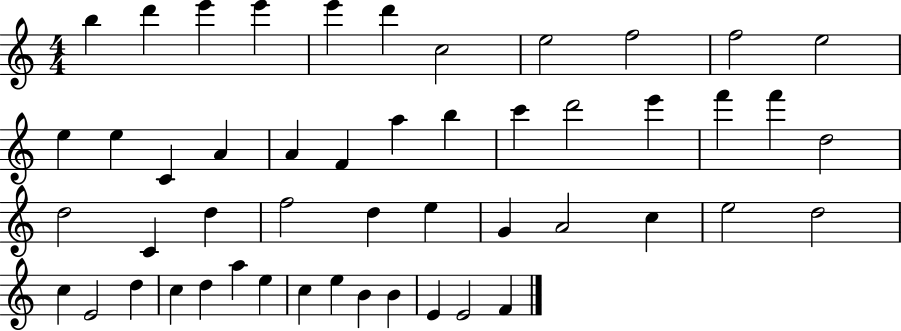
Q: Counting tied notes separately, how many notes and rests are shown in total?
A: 50